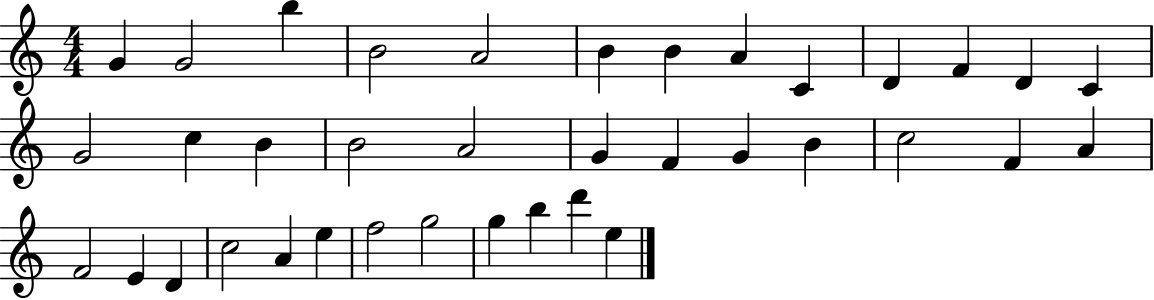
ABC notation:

X:1
T:
M:4/4
L:1/8
K:C
G2 G4 b2 | B4 A4 | B2 B2 A2 C2 | D2 F2 D2 C2 |
G4 c2 B2 | B4 A4 | G2 F2 G2 B2 | c4 F2 A2 |
F4 E2 D2 | c4 A2 e2 | f4 g4 | g2 b2 d'2 e2 |]